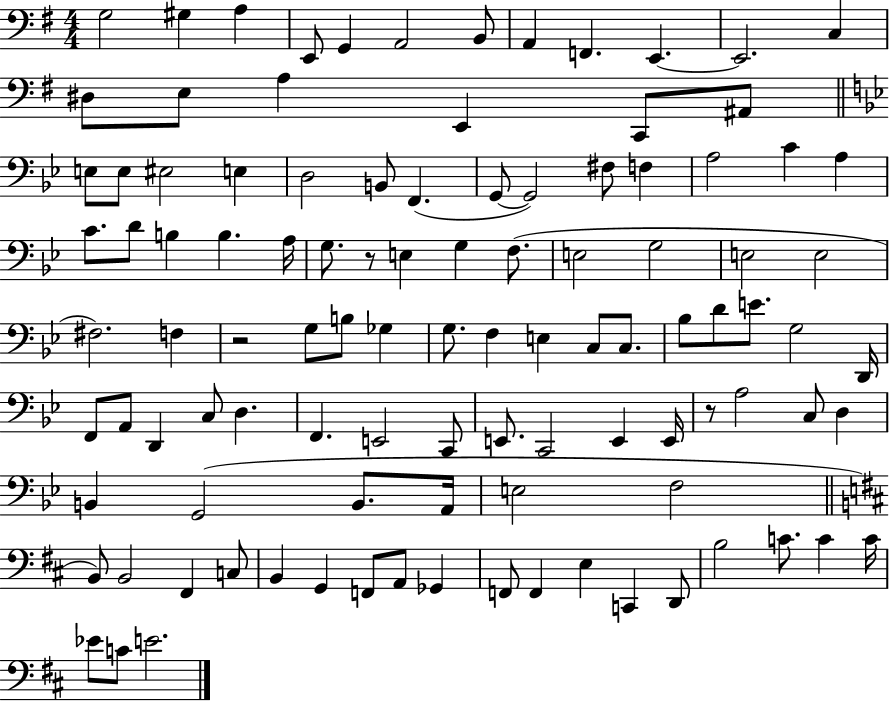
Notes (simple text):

G3/h G#3/q A3/q E2/e G2/q A2/h B2/e A2/q F2/q. E2/q. E2/h. C3/q D#3/e E3/e A3/q E2/q C2/e A#2/e E3/e E3/e E#3/h E3/q D3/h B2/e F2/q. G2/e G2/h F#3/e F3/q A3/h C4/q A3/q C4/e. D4/e B3/q B3/q. A3/s G3/e. R/e E3/q G3/q F3/e. E3/h G3/h E3/h E3/h F#3/h. F3/q R/h G3/e B3/e Gb3/q G3/e. F3/q E3/q C3/e C3/e. Bb3/e D4/e E4/e. G3/h D2/s F2/e A2/e D2/q C3/e D3/q. F2/q. E2/h C2/e E2/e. C2/h E2/q E2/s R/e A3/h C3/e D3/q B2/q G2/h B2/e. A2/s E3/h F3/h B2/e B2/h F#2/q C3/e B2/q G2/q F2/e A2/e Gb2/q F2/e F2/q E3/q C2/q D2/e B3/h C4/e. C4/q C4/s Eb4/e C4/e E4/h.